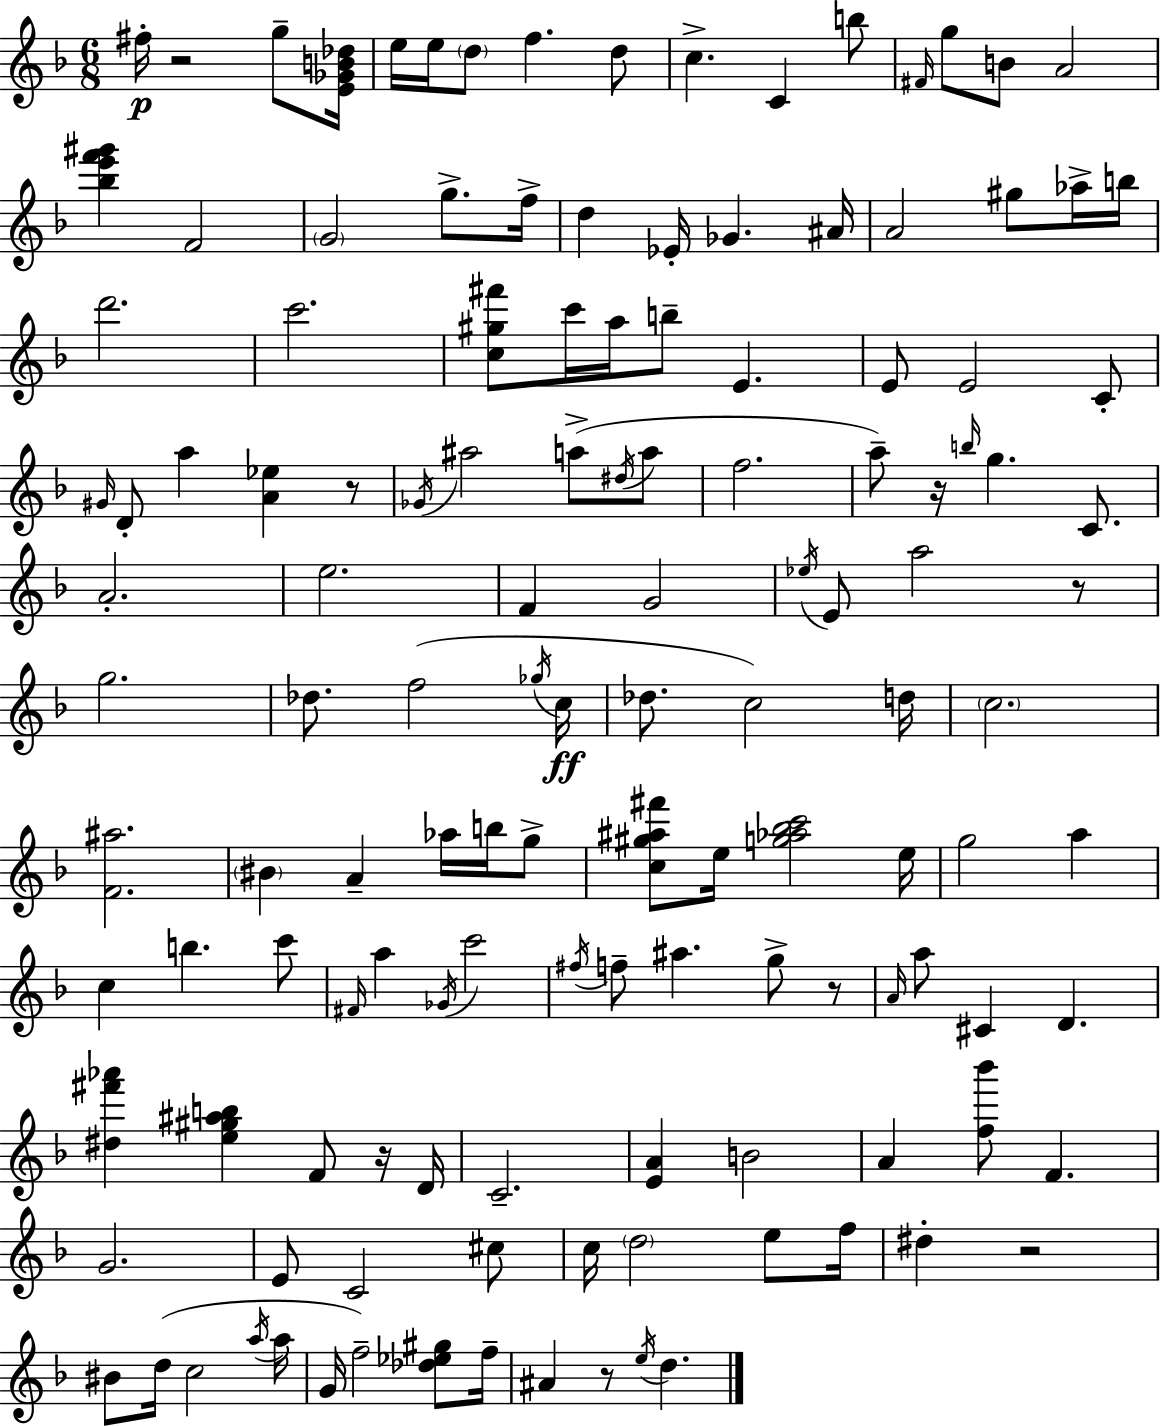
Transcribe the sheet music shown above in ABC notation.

X:1
T:
M:6/8
L:1/8
K:F
!p!.^f/2 z4 !tenuto!g [E_G=B_d]/2 | e/2 e/2 d f3 d | !accent!c3 C2 =b | {^F/2} g =B A4 |
[be'f'^g']2 F4 | G4 !accent!g3/2 !accent!f/2 | d2 ._E/2 _G3 ^A/2 | A4 ^g !accent!_a/2 =b/2 |
d'6 | c'6 | [c^g^f'] c'/2 a/2 !tenuto!=b E3 | E E4 .C |
{^G/2} .D a2 [A_e]2 z | {/_G/2} ^a4 (!accent!=a {/^d/2} =a | f6 | !tenuto!a) z/2 {=b/2} g3 C3/2 |
.A6 | e6 | F2 G4 | {/_e/2} =E a4 z |
g6 | _d3/2 (f4 {/_g/2} !ff!c/2 | _d3/2 c4) =d/2 | c6 |
[F^a]6 | ^B2 !tenuto!A2 _a/2 =b/2 !accent!g | [c^g^a^f'] e/2 [=g_abc']4 e/2 | g4 a2 |
c2 =b3 c' | {^F/2} a2 {/_G/2} c'4 | {/^f/2} !tenuto!=f ^a3 !accent!g z | {A/2} a ^C2 D3 |
[^d^f'_a']2 [e^g^a=b]2 =F z/2 =D/2 | !tenuto!C6 | [EA]2 =B4 | A2 [fb'] F3 |
G6 | E C4 ^c | c/2 d4 e f/2 | .^d2 z4 |
^B (d/2 c4 {/a/2} a/2 | G/2 !tenuto!f4) [_d_e^g] !tenuto!f/2 | ^A2 z {/e/2} d3 |]